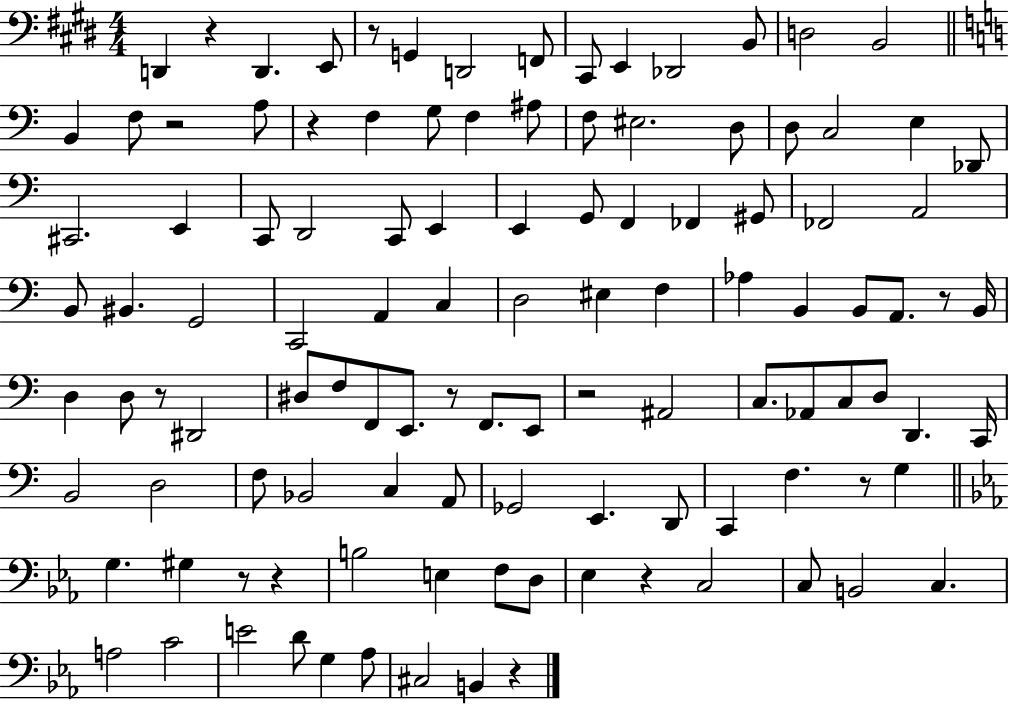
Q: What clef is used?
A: bass